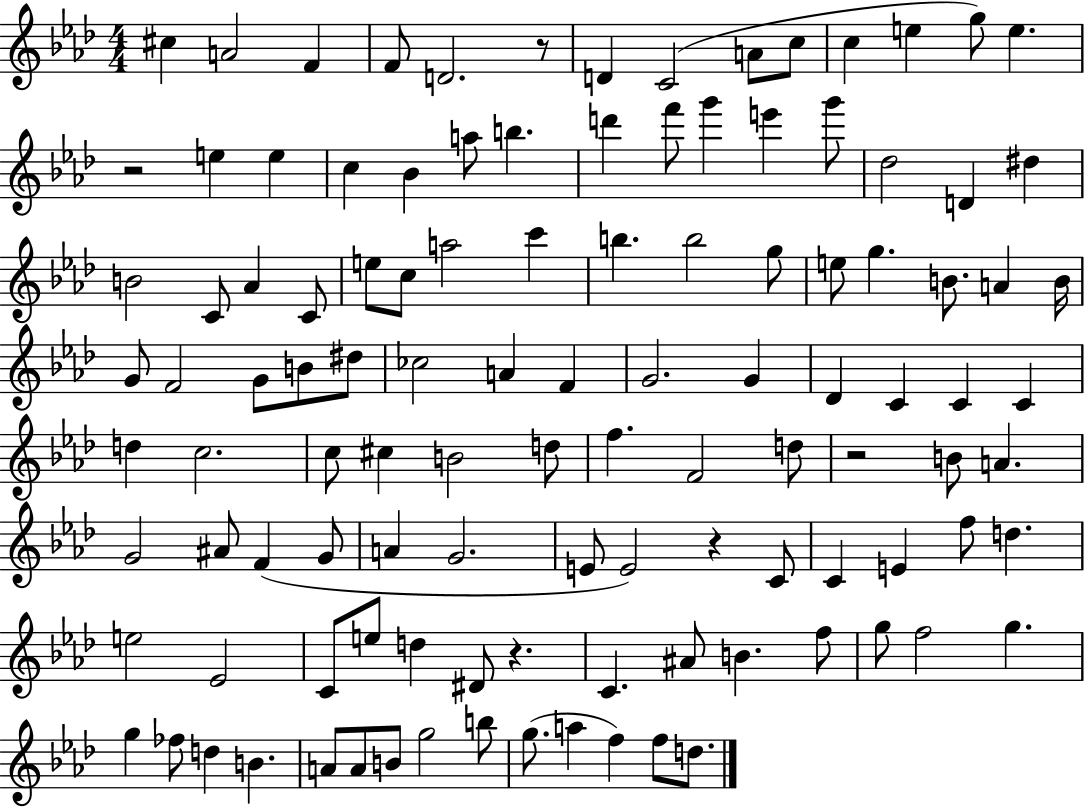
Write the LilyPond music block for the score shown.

{
  \clef treble
  \numericTimeSignature
  \time 4/4
  \key aes \major
  cis''4 a'2 f'4 | f'8 d'2. r8 | d'4 c'2( a'8 c''8 | c''4 e''4 g''8) e''4. | \break r2 e''4 e''4 | c''4 bes'4 a''8 b''4. | d'''4 f'''8 g'''4 e'''4 g'''8 | des''2 d'4 dis''4 | \break b'2 c'8 aes'4 c'8 | e''8 c''8 a''2 c'''4 | b''4. b''2 g''8 | e''8 g''4. b'8. a'4 b'16 | \break g'8 f'2 g'8 b'8 dis''8 | ces''2 a'4 f'4 | g'2. g'4 | des'4 c'4 c'4 c'4 | \break d''4 c''2. | c''8 cis''4 b'2 d''8 | f''4. f'2 d''8 | r2 b'8 a'4. | \break g'2 ais'8 f'4( g'8 | a'4 g'2. | e'8 e'2) r4 c'8 | c'4 e'4 f''8 d''4. | \break e''2 ees'2 | c'8 e''8 d''4 dis'8 r4. | c'4. ais'8 b'4. f''8 | g''8 f''2 g''4. | \break g''4 fes''8 d''4 b'4. | a'8 a'8 b'8 g''2 b''8 | g''8.( a''4 f''4) f''8 d''8. | \bar "|."
}